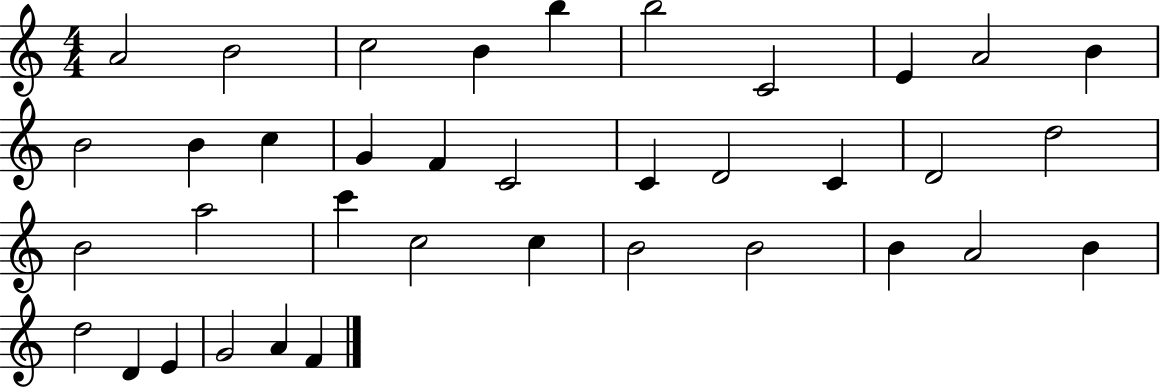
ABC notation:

X:1
T:
M:4/4
L:1/8
K:C
A4 B4 | c4 B2 b2 | b4 C4 | E2 A4 B2 |
B4 B2 c2 | G2 F2 C4 | C2 D4 C2 | D4 d4 |
B4 a4 | c'2 c4 c2 | B4 B4 | B2 A4 B2 |
d4 D2 E2 | G4 A2 F2 |]